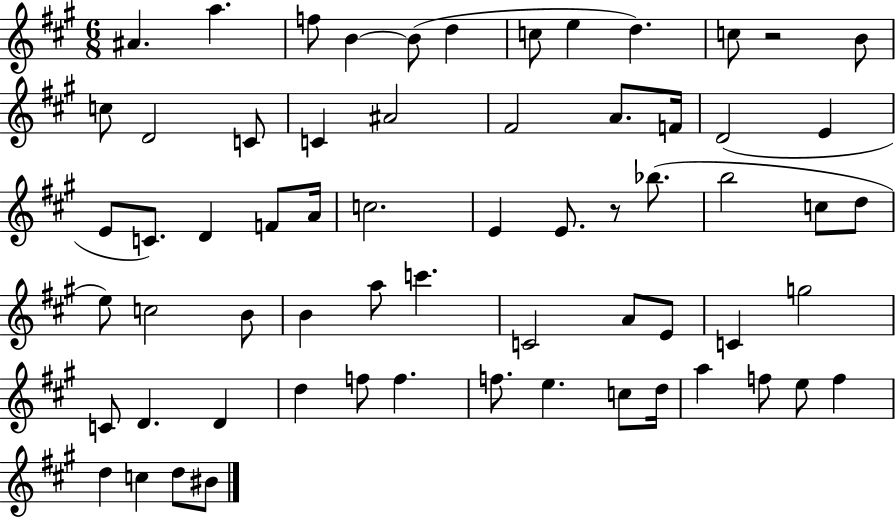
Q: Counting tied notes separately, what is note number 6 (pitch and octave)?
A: D5